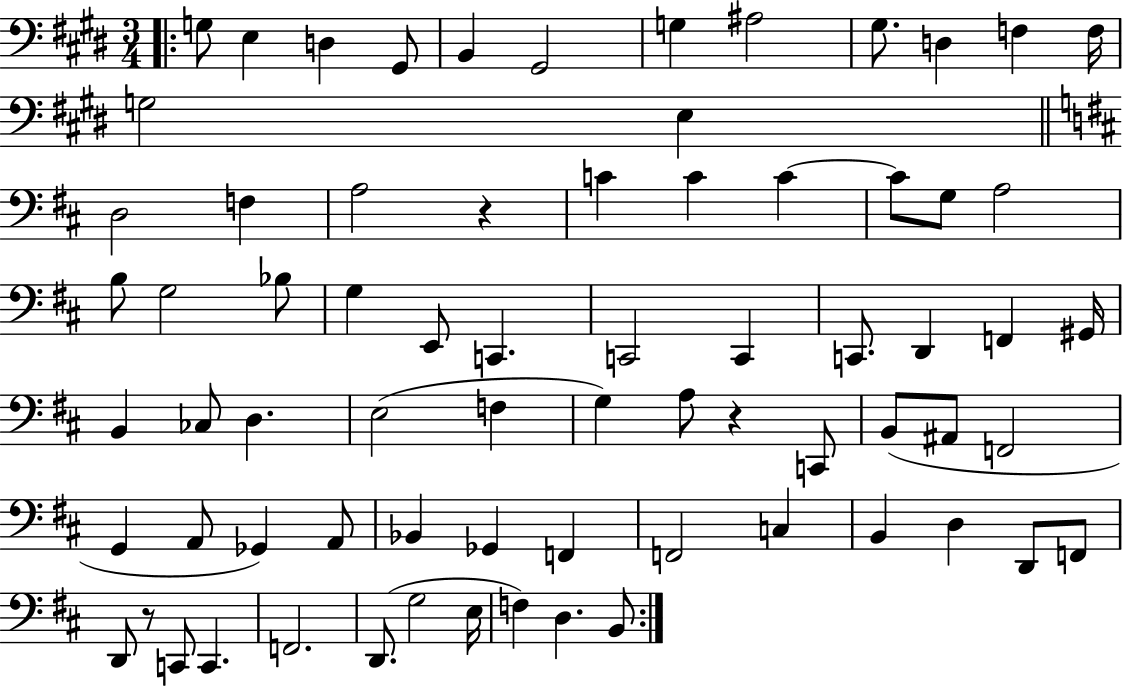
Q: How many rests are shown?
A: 3